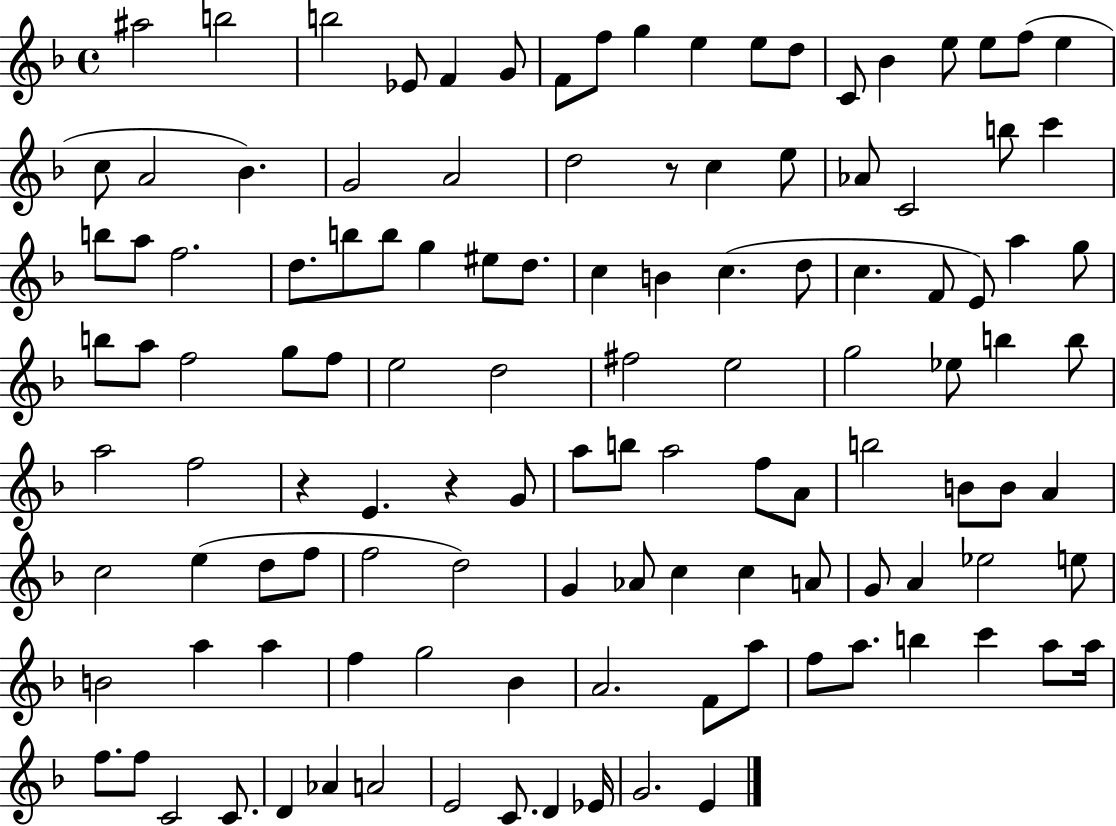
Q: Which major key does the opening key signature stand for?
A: F major